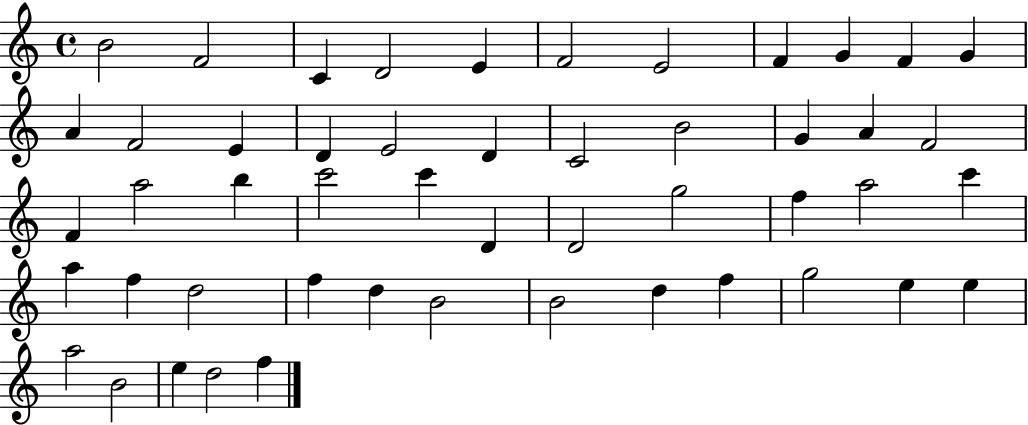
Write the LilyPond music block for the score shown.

{
  \clef treble
  \time 4/4
  \defaultTimeSignature
  \key c \major
  b'2 f'2 | c'4 d'2 e'4 | f'2 e'2 | f'4 g'4 f'4 g'4 | \break a'4 f'2 e'4 | d'4 e'2 d'4 | c'2 b'2 | g'4 a'4 f'2 | \break f'4 a''2 b''4 | c'''2 c'''4 d'4 | d'2 g''2 | f''4 a''2 c'''4 | \break a''4 f''4 d''2 | f''4 d''4 b'2 | b'2 d''4 f''4 | g''2 e''4 e''4 | \break a''2 b'2 | e''4 d''2 f''4 | \bar "|."
}